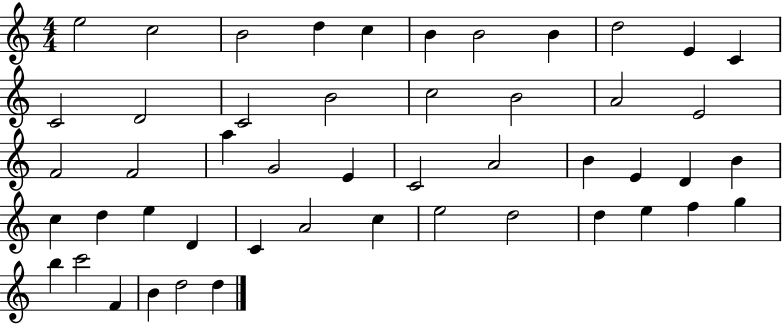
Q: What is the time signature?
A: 4/4